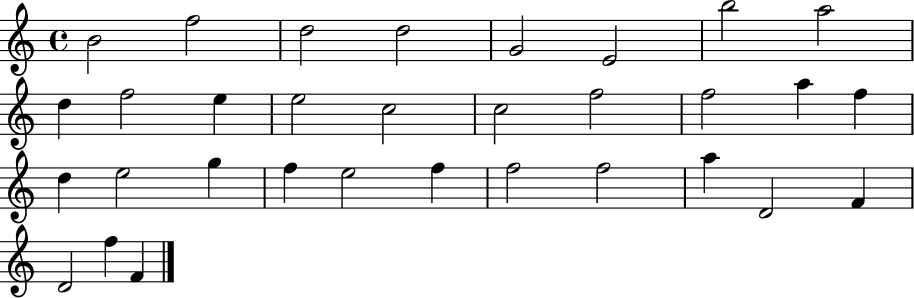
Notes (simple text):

B4/h F5/h D5/h D5/h G4/h E4/h B5/h A5/h D5/q F5/h E5/q E5/h C5/h C5/h F5/h F5/h A5/q F5/q D5/q E5/h G5/q F5/q E5/h F5/q F5/h F5/h A5/q D4/h F4/q D4/h F5/q F4/q